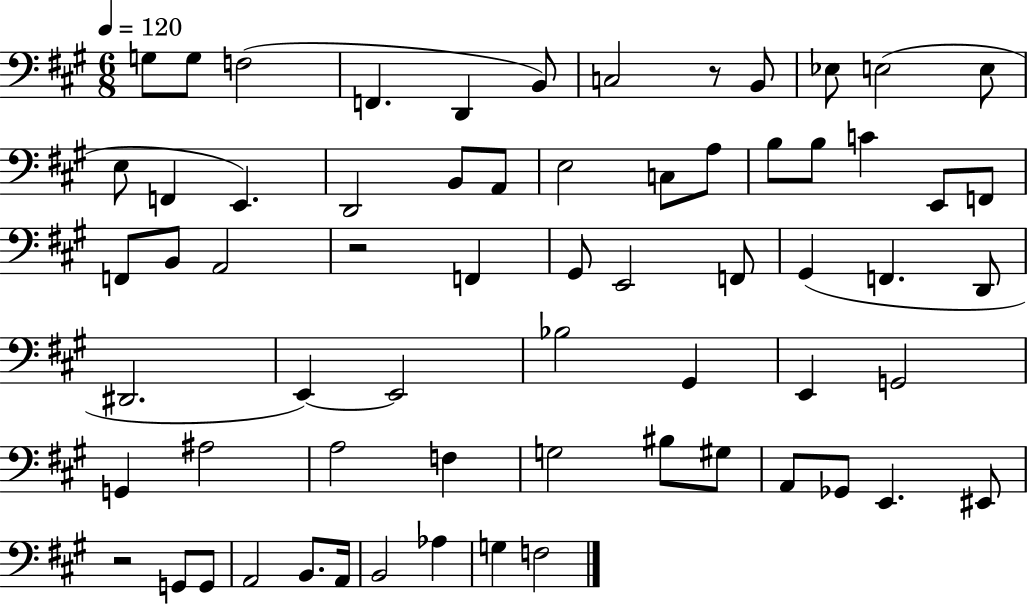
G3/e G3/e F3/h F2/q. D2/q B2/e C3/h R/e B2/e Eb3/e E3/h E3/e E3/e F2/q E2/q. D2/h B2/e A2/e E3/h C3/e A3/e B3/e B3/e C4/q E2/e F2/e F2/e B2/e A2/h R/h F2/q G#2/e E2/h F2/e G#2/q F2/q. D2/e D#2/h. E2/q E2/h Bb3/h G#2/q E2/q G2/h G2/q A#3/h A3/h F3/q G3/h B#3/e G#3/e A2/e Gb2/e E2/q. E#2/e R/h G2/e G2/e A2/h B2/e. A2/s B2/h Ab3/q G3/q F3/h